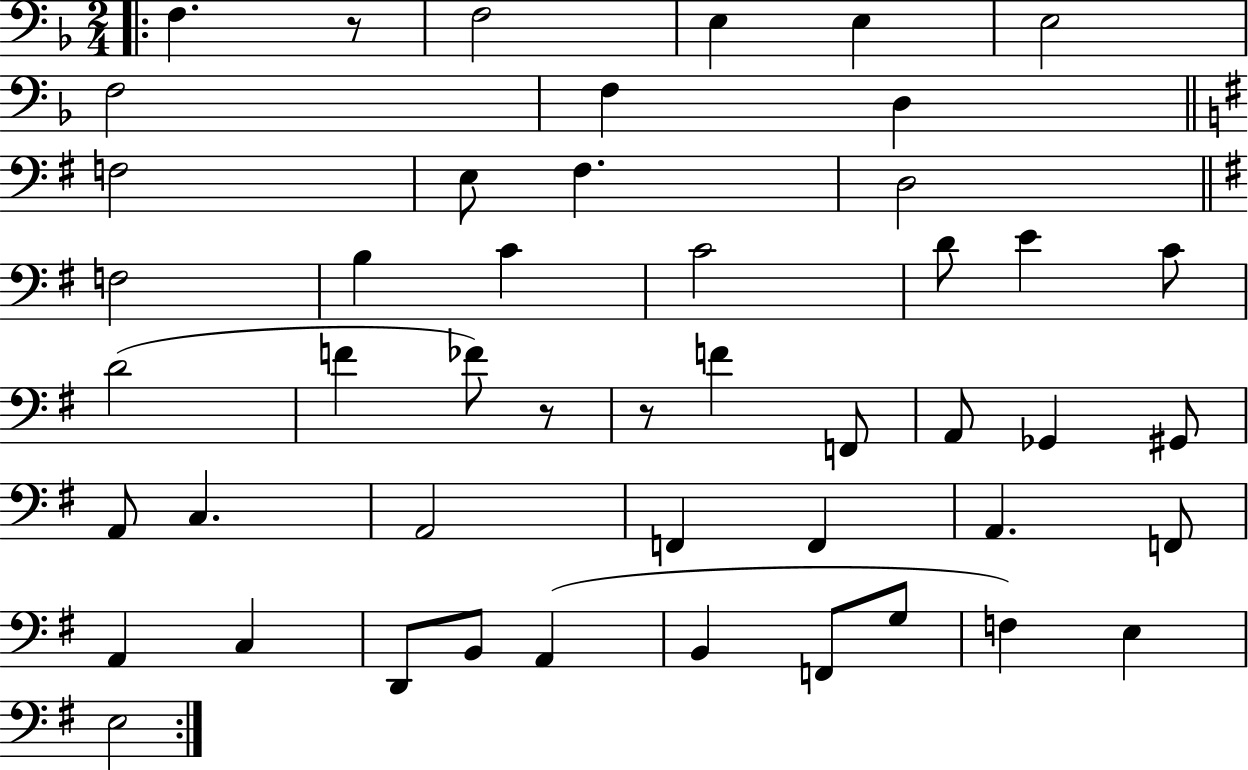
{
  \clef bass
  \numericTimeSignature
  \time 2/4
  \key f \major
  \repeat volta 2 { \bar ".|:" f4. r8 | f2 | e4 e4 | e2 | \break f2 | f4 d4 | \bar "||" \break \key e \minor f2 | e8 fis4. | d2 | \bar "||" \break \key e \minor f2 | b4 c'4 | c'2 | d'8 e'4 c'8 | \break d'2( | f'4 fes'8) r8 | r8 f'4 f,8 | a,8 ges,4 gis,8 | \break a,8 c4. | a,2 | f,4 f,4 | a,4. f,8 | \break a,4 c4 | d,8 b,8 a,4( | b,4 f,8 g8 | f4) e4 | \break e2 | }
}